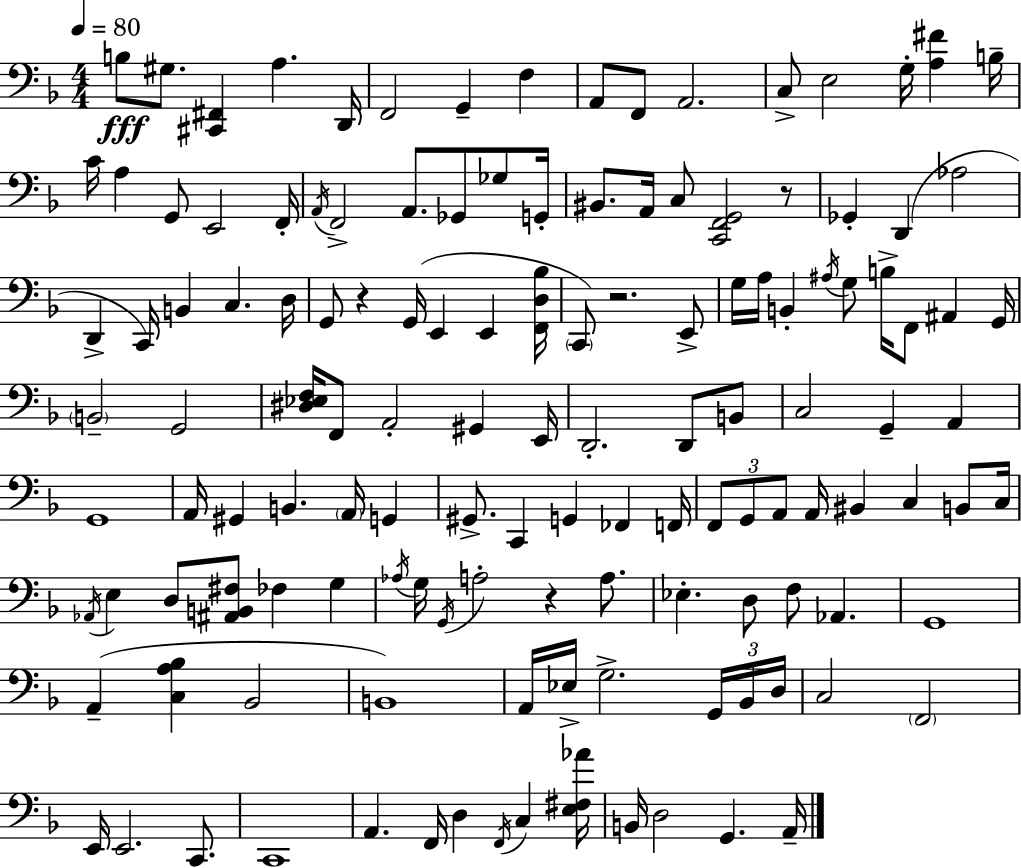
{
  \clef bass
  \numericTimeSignature
  \time 4/4
  \key d \minor
  \tempo 4 = 80
  b8\fff gis8. <cis, fis,>4 a4. d,16 | f,2 g,4-- f4 | a,8 f,8 a,2. | c8-> e2 g16-. <a fis'>4 b16-- | \break c'16 a4 g,8 e,2 f,16-. | \acciaccatura { a,16 } f,2-> a,8. ges,8 ges8 g,16-. | bis,8. a,16 c8 <c, f, g,>2 r8 | ges,4-. d,4( aes2 | \break d,4-> c,16) b,4 c4. d16 | g,8 r4 g,16( e,4 e,4 <f, d bes>16 | \parenthesize c,8) r2. e,8-> | g16 a16 b,4-. \acciaccatura { ais16 } g8 b16-> f,8 ais,4 g,16 | \break \parenthesize b,2-- g,2 | <dis ees f>16 f,8 a,2-. gis,4 e,16 | d,2.-. d,8 b,8 | c2 g,4-- a,4 | \break g,1 | a,16 gis,4 b,4. \parenthesize a,16 g,4 | gis,8.-> c,4 g,4 fes,4 f,16 | \tuplet 3/2 { f,8 g,8 a,8 } a,16 bis,4 c4 b,8 c16 | \break \acciaccatura { aes,16 } e4 d8 <ais, b, fis>8 fes4 g4 | \acciaccatura { aes16 } g16 \acciaccatura { g,16 } a2-. r4 a8. | ees4.-. d8 f8 aes,4. | g,1 | \break a,4--( <c a bes>4 bes,2 | b,1) | a,16 ees16-> g2.-> \tuplet 3/2 { g,16 bes,16 d16 } | c2 \parenthesize f,2 | \break e,16 e,2. c,8. | c,1 | a,4. f,16 d4 \acciaccatura { f,16 } c4 <e fis aes'>16 | b,16 d2 g,4. a,16-- | \break \bar "|."
}